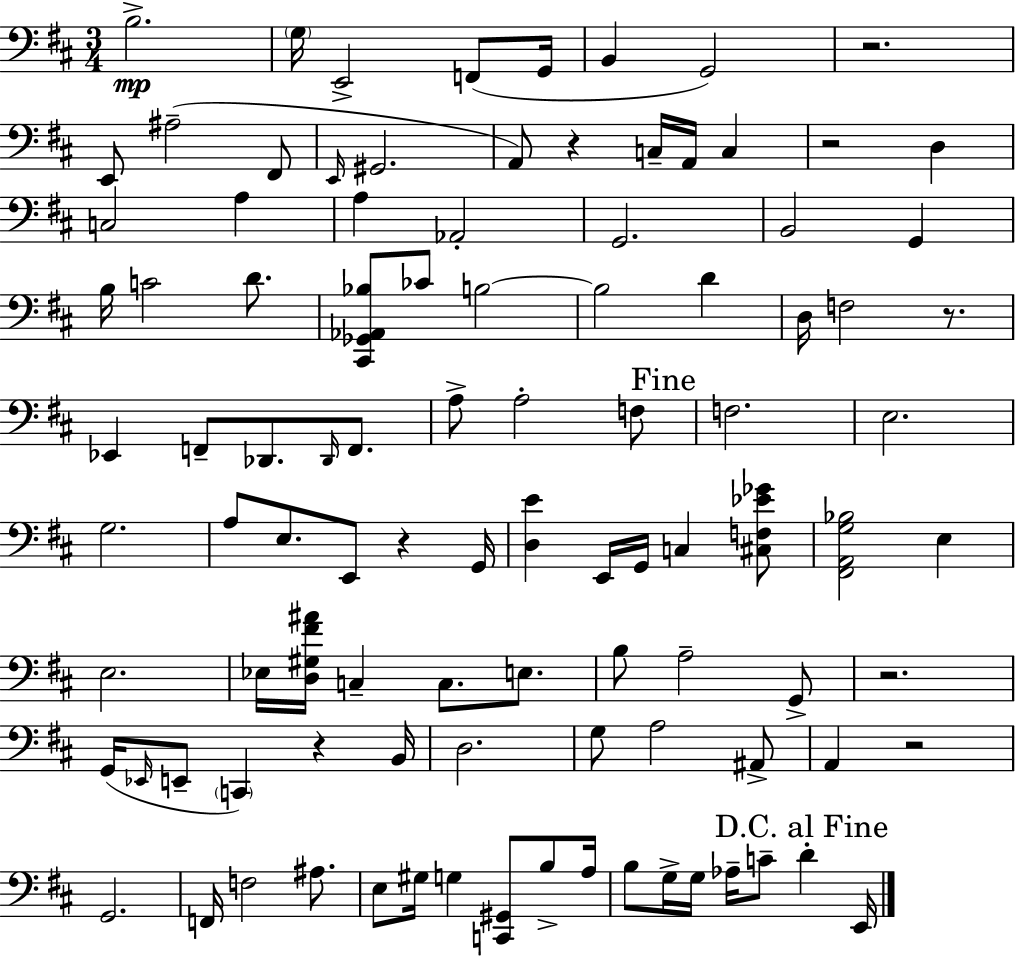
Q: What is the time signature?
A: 3/4